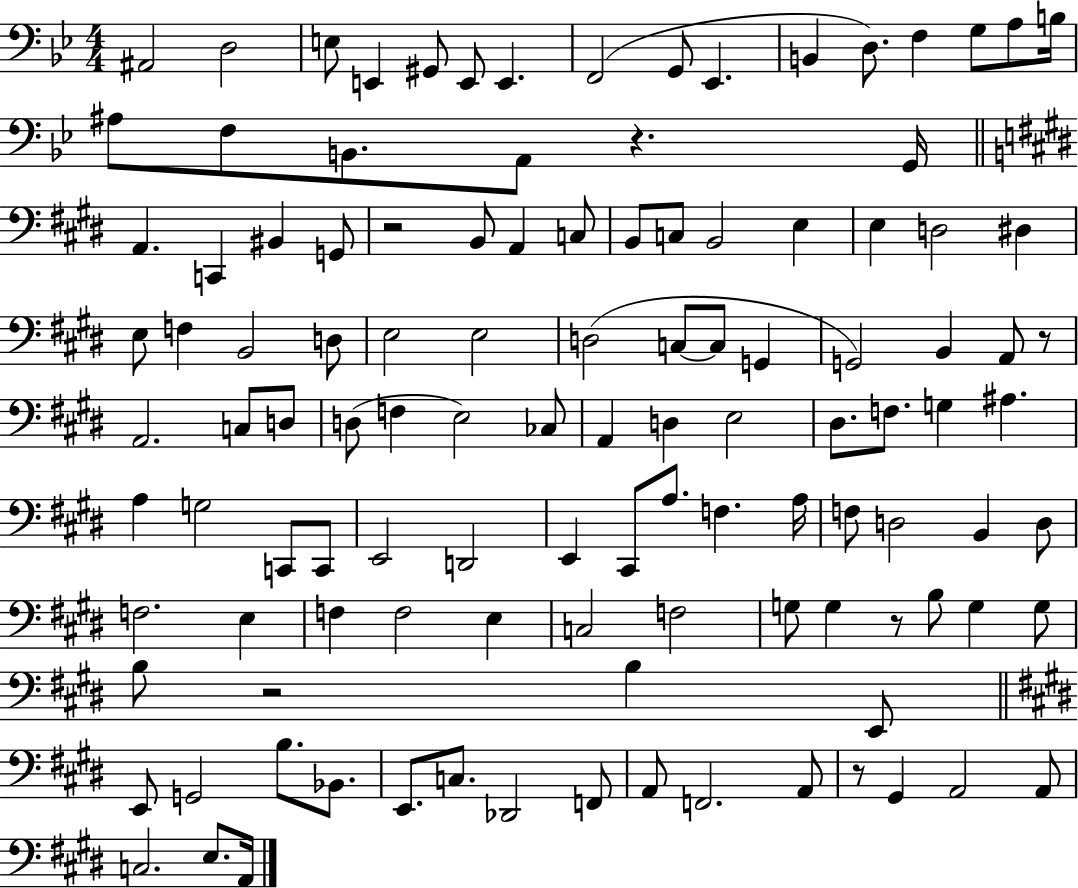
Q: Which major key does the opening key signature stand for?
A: Bb major